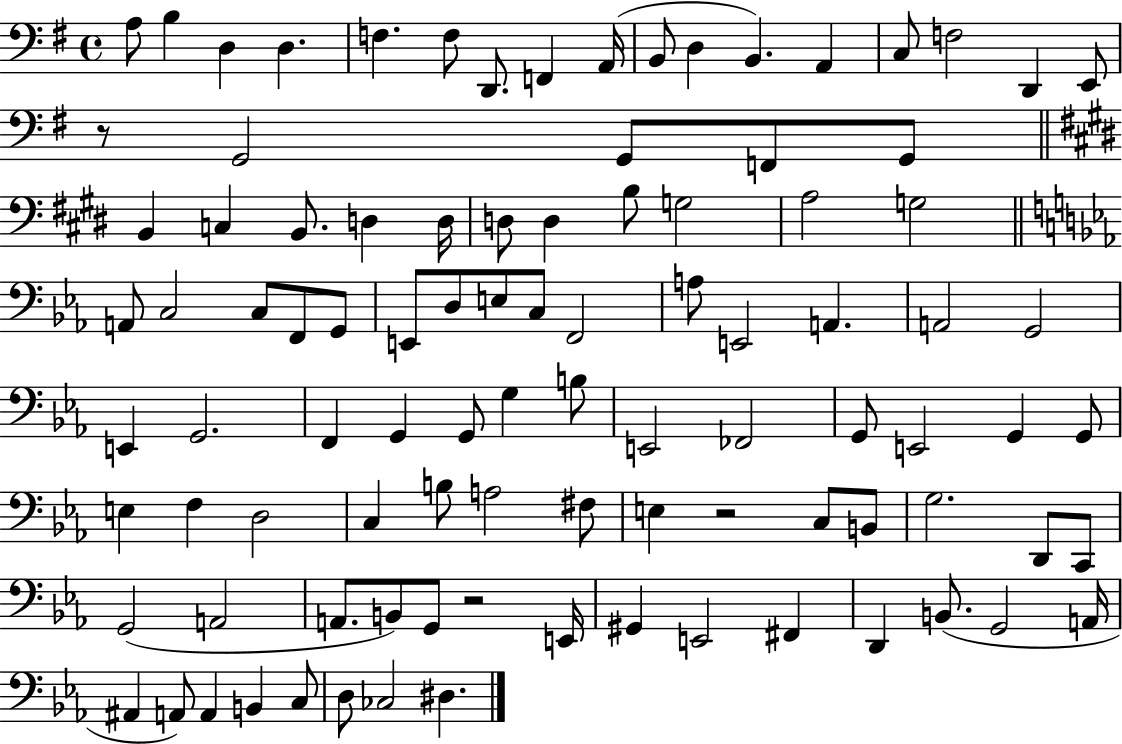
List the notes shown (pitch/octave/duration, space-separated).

A3/e B3/q D3/q D3/q. F3/q. F3/e D2/e. F2/q A2/s B2/e D3/q B2/q. A2/q C3/e F3/h D2/q E2/e R/e G2/h G2/e F2/e G2/e B2/q C3/q B2/e. D3/q D3/s D3/e D3/q B3/e G3/h A3/h G3/h A2/e C3/h C3/e F2/e G2/e E2/e D3/e E3/e C3/e F2/h A3/e E2/h A2/q. A2/h G2/h E2/q G2/h. F2/q G2/q G2/e G3/q B3/e E2/h Fb2/h G2/e E2/h G2/q G2/e E3/q F3/q D3/h C3/q B3/e A3/h F#3/e E3/q R/h C3/e B2/e G3/h. D2/e C2/e G2/h A2/h A2/e. B2/e G2/e R/h E2/s G#2/q E2/h F#2/q D2/q B2/e. G2/h A2/s A#2/q A2/e A2/q B2/q C3/e D3/e Cb3/h D#3/q.